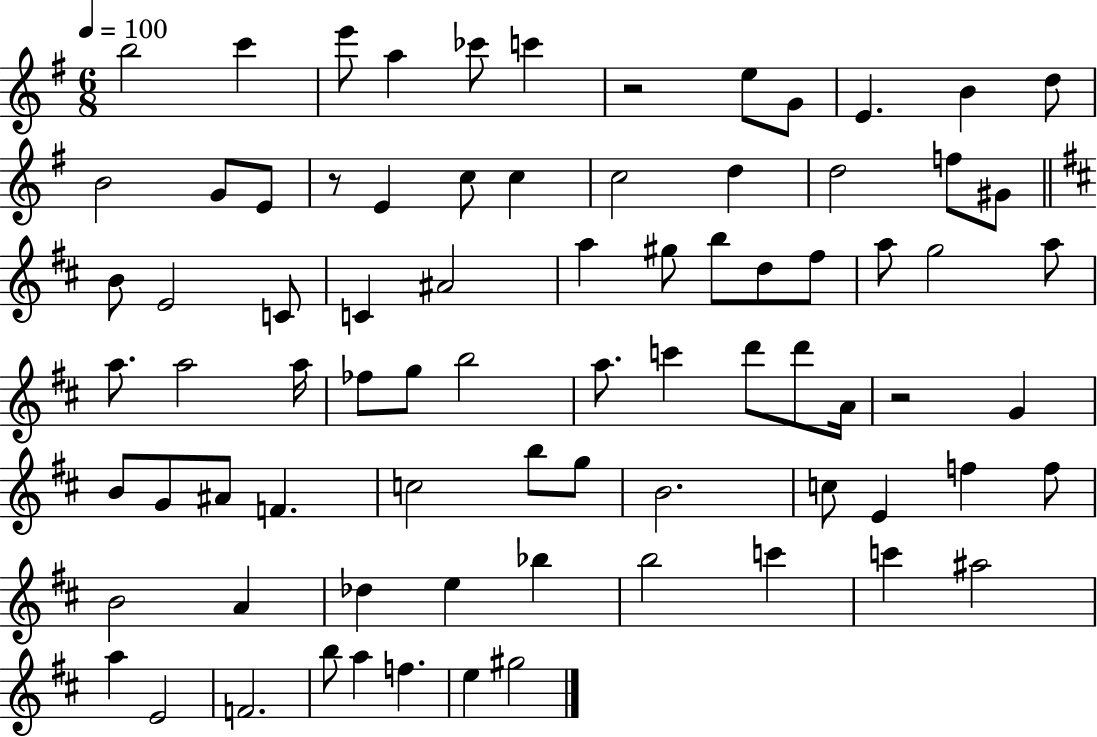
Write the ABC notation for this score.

X:1
T:
M:6/8
L:1/8
Q:1/4=100
K:G
b4 c'2 | e' a2 _c' =c'2 | z4 e G | E3 B2 d |
B4 G E | z E2 c c2 | c4 d2 | d4 =f ^G ||
K:Bm
B E4 =C | =C2 ^A4 | a2 ^g b d f | a g4 a |
a3/2 a4 a/2 | _f g b4 | a3/2 =c'2 d' d' A/2 | z4 G2 |
B G ^A =F3 | =c4 b g | B6 | =c E2 =f2 =f |
B4 A2 | _d2 e2 _b2 | b4 =c'2 | =c'2 ^a4 |
a2 E4 | =F6 | b a2 =f3 | e2 ^g4 |]